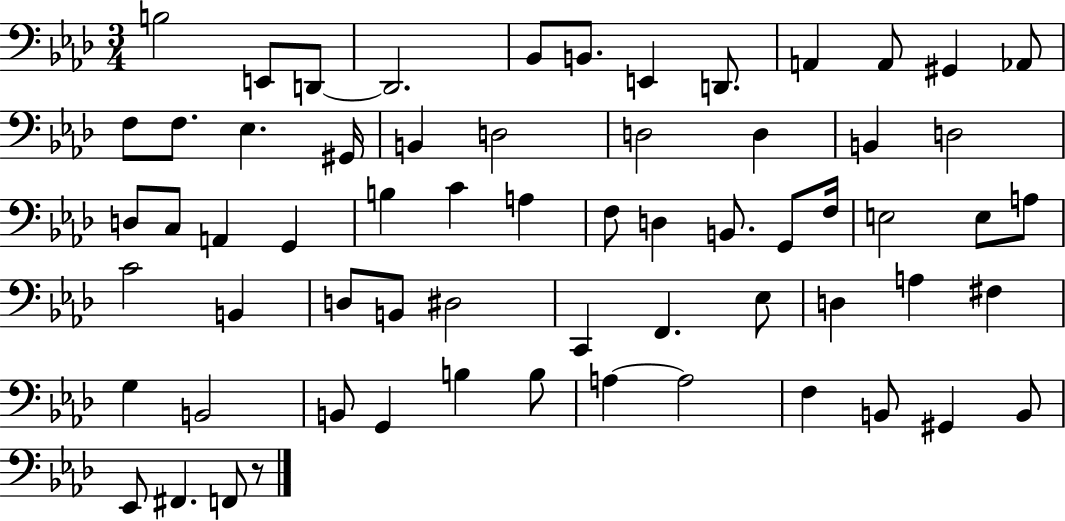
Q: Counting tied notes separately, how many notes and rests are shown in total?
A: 64